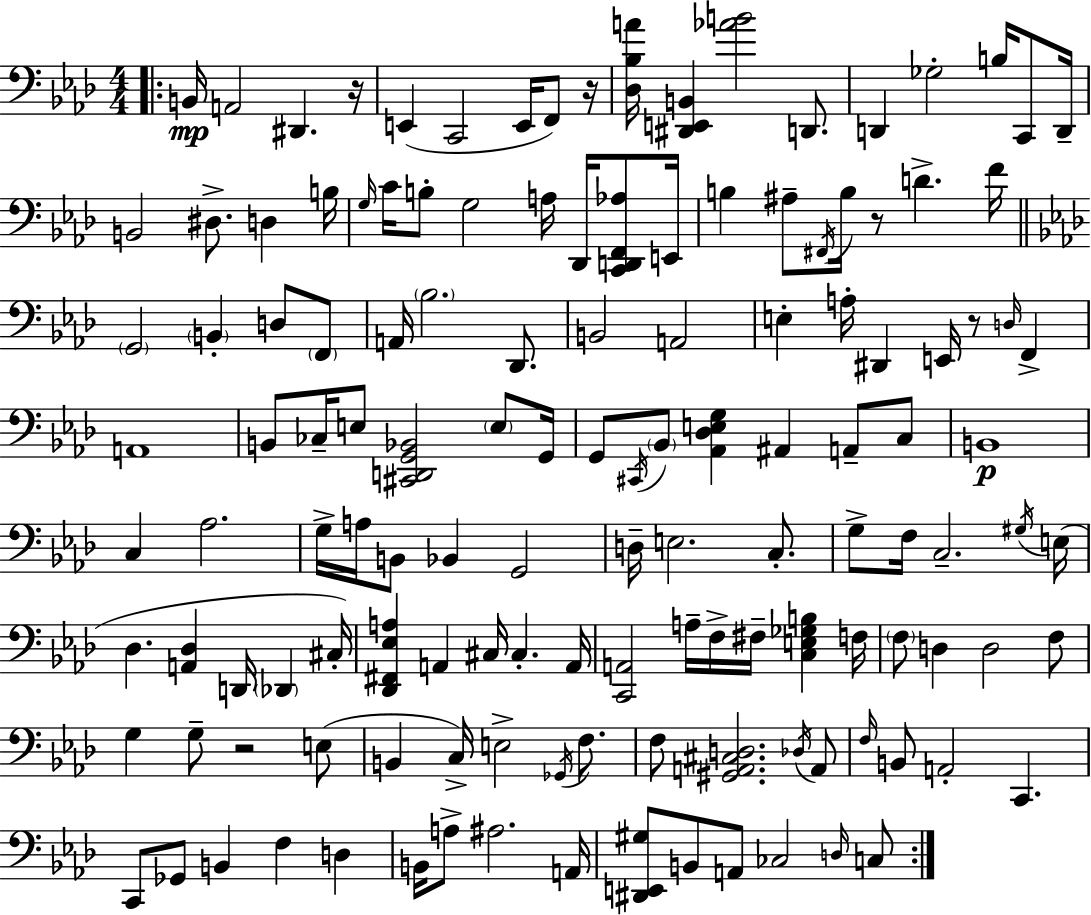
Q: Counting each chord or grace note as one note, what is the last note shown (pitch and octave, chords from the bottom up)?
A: C3